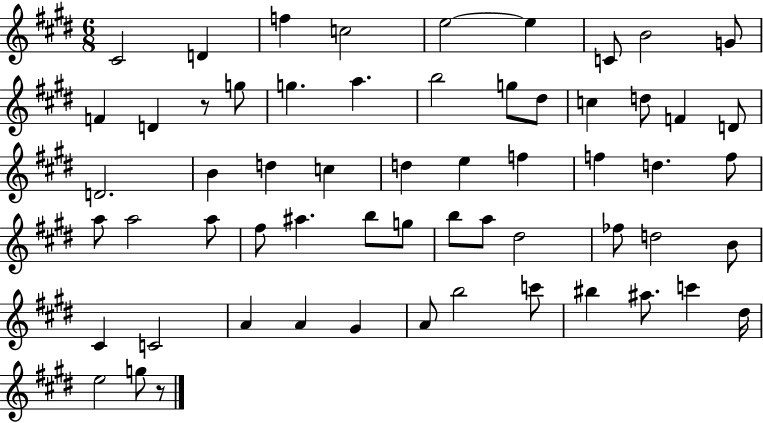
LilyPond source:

{
  \clef treble
  \numericTimeSignature
  \time 6/8
  \key e \major
  cis'2 d'4 | f''4 c''2 | e''2~ e''4 | c'8 b'2 g'8 | \break f'4 d'4 r8 g''8 | g''4. a''4. | b''2 g''8 dis''8 | c''4 d''8 f'4 d'8 | \break d'2. | b'4 d''4 c''4 | d''4 e''4 f''4 | f''4 d''4. f''8 | \break a''8 a''2 a''8 | fis''8 ais''4. b''8 g''8 | b''8 a''8 dis''2 | fes''8 d''2 b'8 | \break cis'4 c'2 | a'4 a'4 gis'4 | a'8 b''2 c'''8 | bis''4 ais''8. c'''4 dis''16 | \break e''2 g''8 r8 | \bar "|."
}